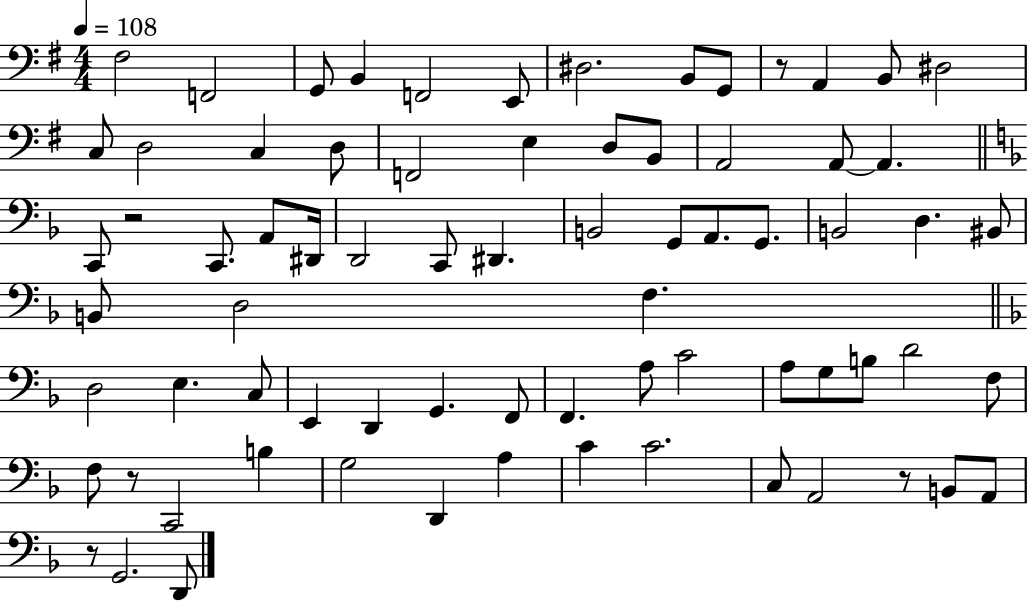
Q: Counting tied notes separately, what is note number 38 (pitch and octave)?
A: B2